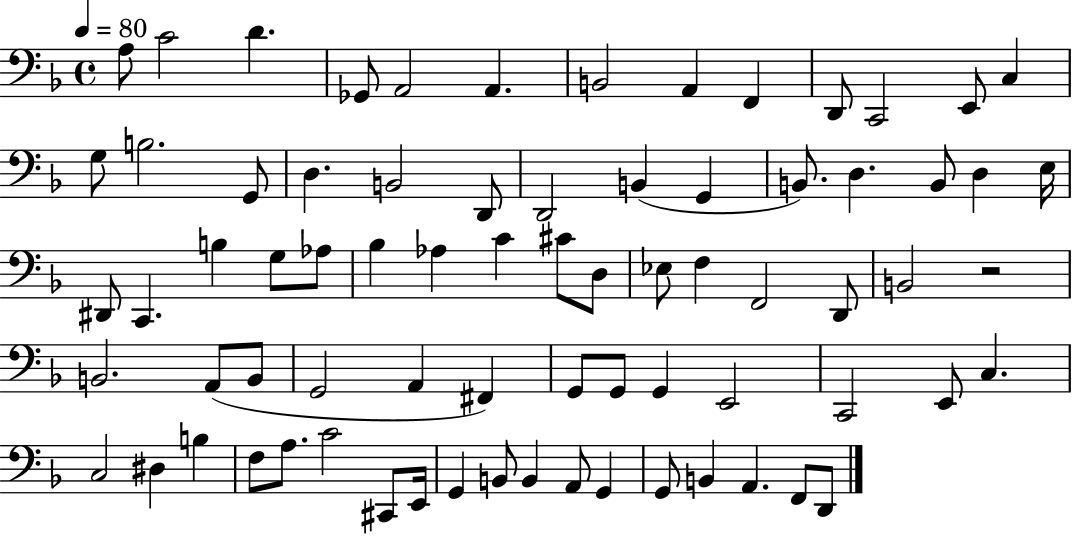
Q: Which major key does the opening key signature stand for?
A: F major